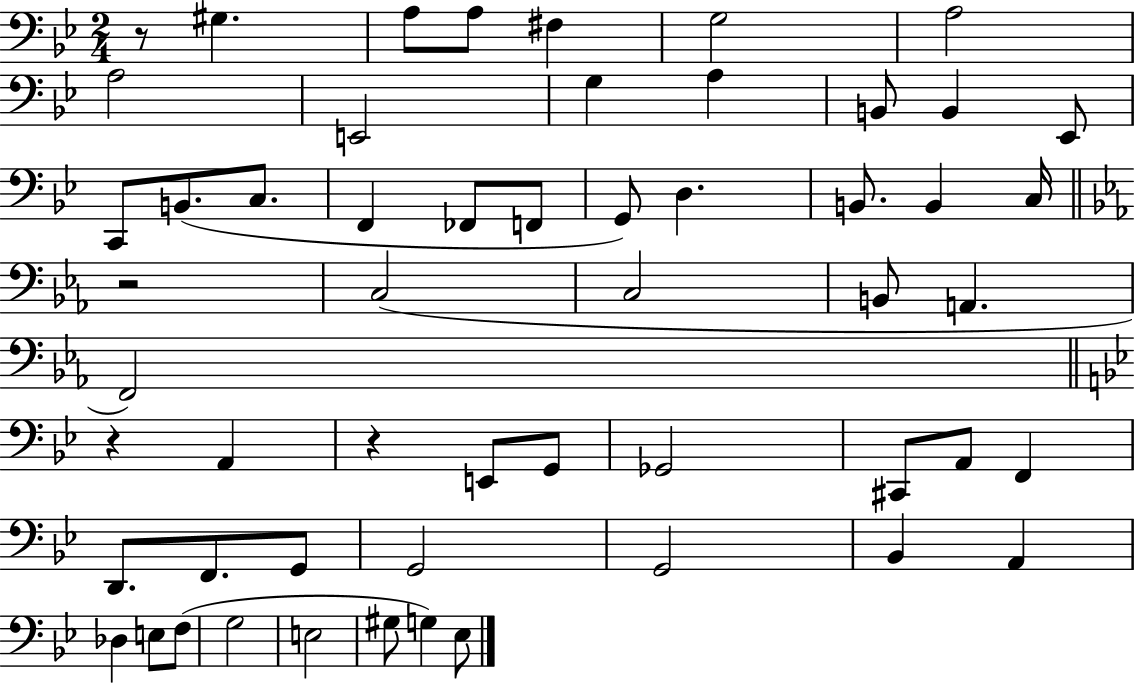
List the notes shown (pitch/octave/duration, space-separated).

R/e G#3/q. A3/e A3/e F#3/q G3/h A3/h A3/h E2/h G3/q A3/q B2/e B2/q Eb2/e C2/e B2/e. C3/e. F2/q Fb2/e F2/e G2/e D3/q. B2/e. B2/q C3/s R/h C3/h C3/h B2/e A2/q. F2/h R/q A2/q R/q E2/e G2/e Gb2/h C#2/e A2/e F2/q D2/e. F2/e. G2/e G2/h G2/h Bb2/q A2/q Db3/q E3/e F3/e G3/h E3/h G#3/e G3/q Eb3/e